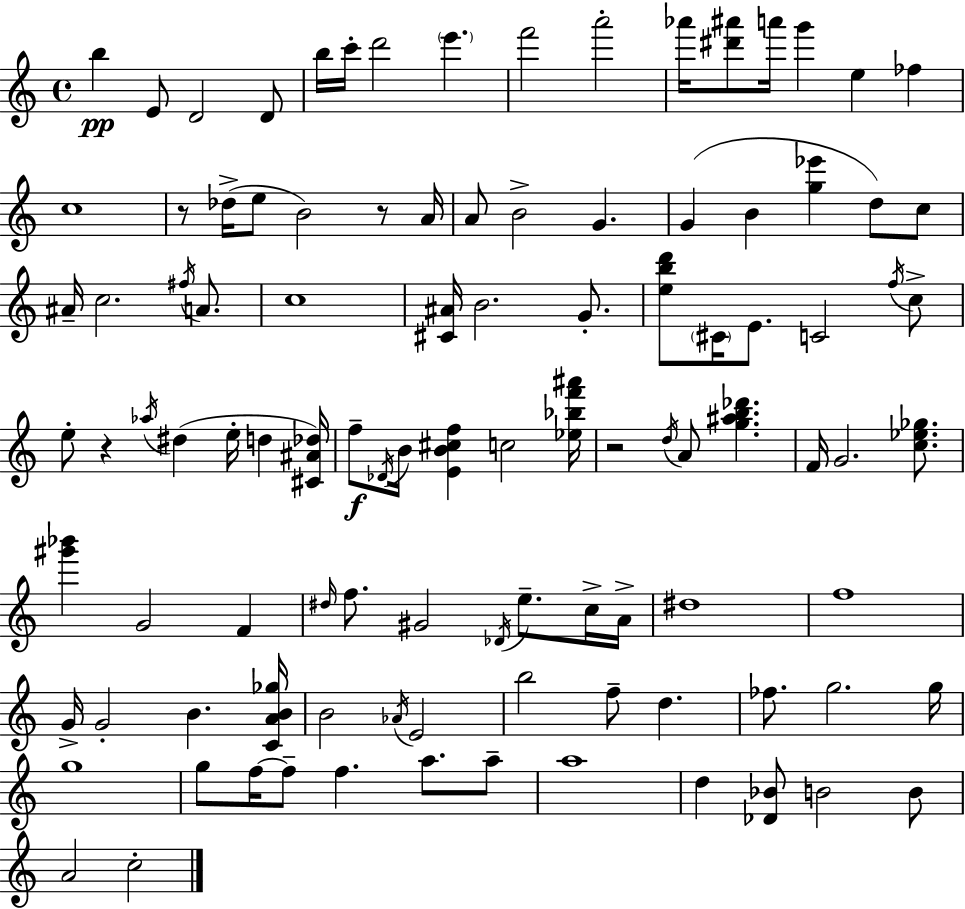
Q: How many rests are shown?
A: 4